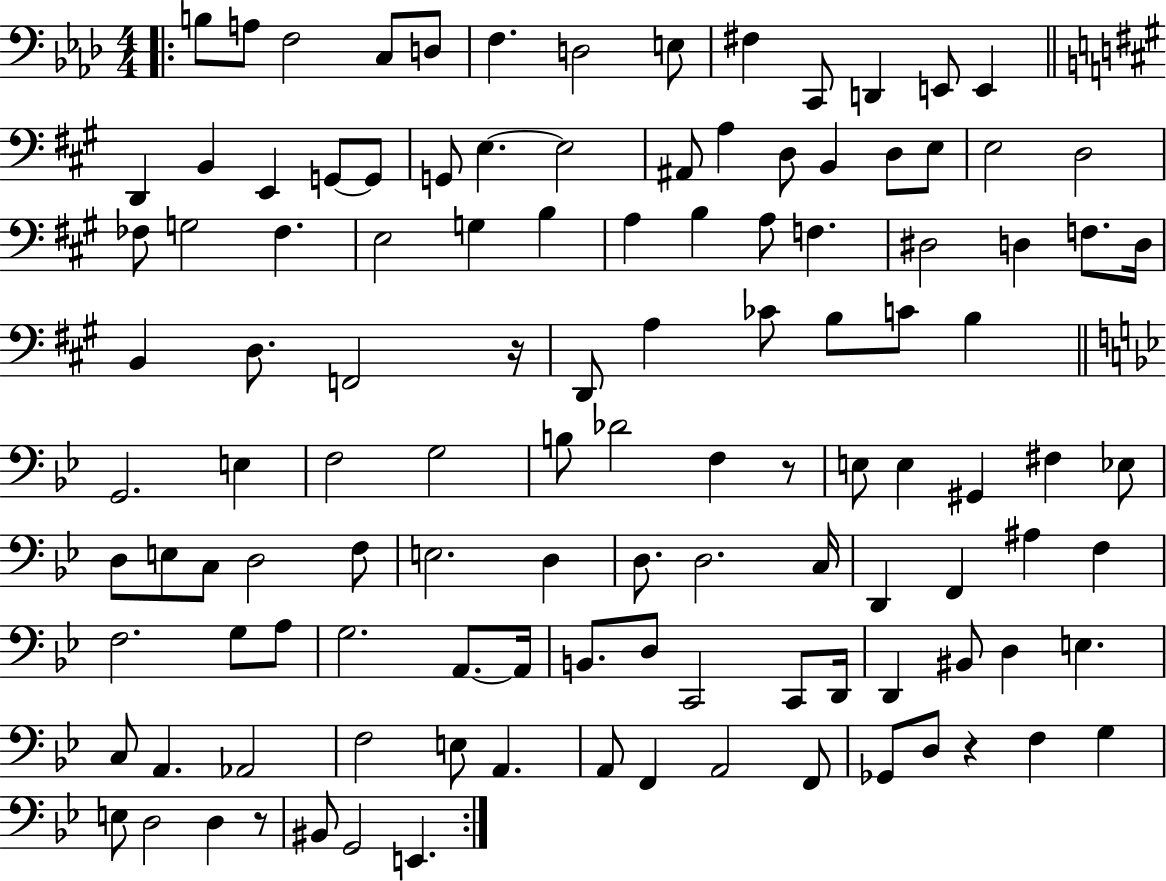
B3/e A3/e F3/h C3/e D3/e F3/q. D3/h E3/e F#3/q C2/e D2/q E2/e E2/q D2/q B2/q E2/q G2/e G2/e G2/e E3/q. E3/h A#2/e A3/q D3/e B2/q D3/e E3/e E3/h D3/h Fb3/e G3/h Fb3/q. E3/h G3/q B3/q A3/q B3/q A3/e F3/q. D#3/h D3/q F3/e. D3/s B2/q D3/e. F2/h R/s D2/e A3/q Cb4/e B3/e C4/e B3/q G2/h. E3/q F3/h G3/h B3/e Db4/h F3/q R/e E3/e E3/q G#2/q F#3/q Eb3/e D3/e E3/e C3/e D3/h F3/e E3/h. D3/q D3/e. D3/h. C3/s D2/q F2/q A#3/q F3/q F3/h. G3/e A3/e G3/h. A2/e. A2/s B2/e. D3/e C2/h C2/e D2/s D2/q B#2/e D3/q E3/q. C3/e A2/q. Ab2/h F3/h E3/e A2/q. A2/e F2/q A2/h F2/e Gb2/e D3/e R/q F3/q G3/q E3/e D3/h D3/q R/e B#2/e G2/h E2/q.